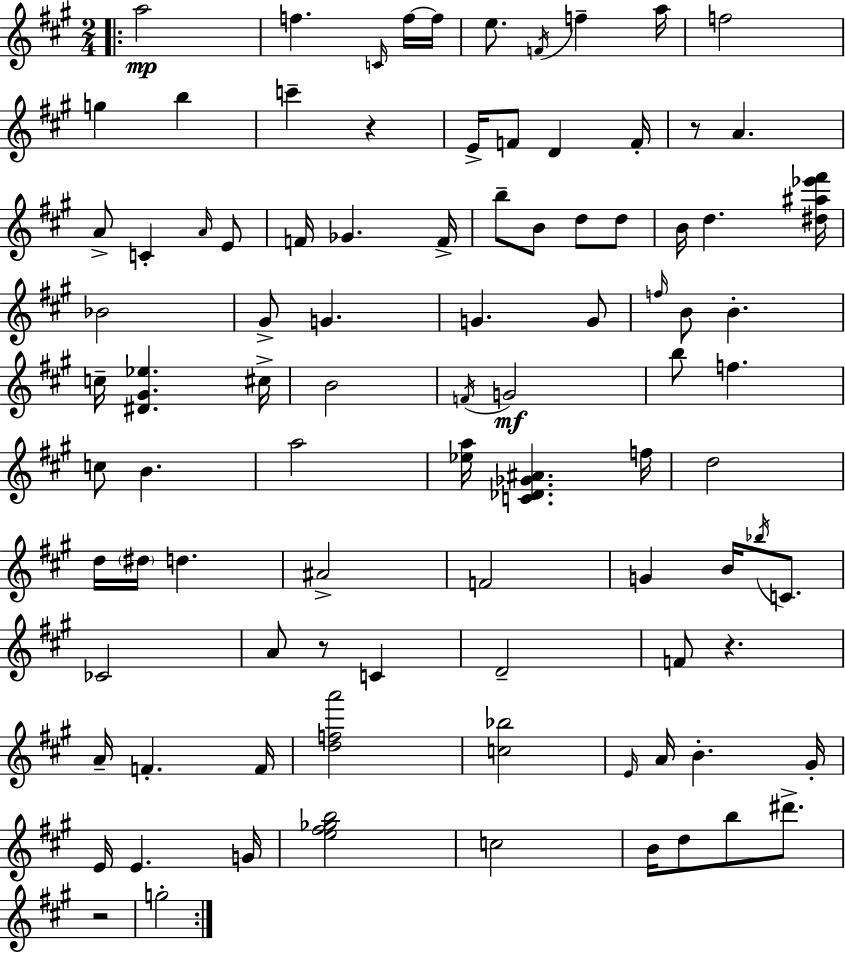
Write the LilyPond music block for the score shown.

{
  \clef treble
  \numericTimeSignature
  \time 2/4
  \key a \major
  \repeat volta 2 { \bar ".|:" a''2\mp | f''4. \grace { c'16 } f''16~ f''16 | e''8. \acciaccatura { f'16 } f''4-- a''16 | f''2 | \break g''4 b''4 | c'''4-- r4 | e'16-> f'8 d'4 f'16-. | r8 a'4. | \break a'8-> c'4-. \grace { a'16 } e'8 | f'16 ges'4. f'16-> | b''8-- b'8 d''8 d''8 | b'16 d''4. <dis'' ais'' ees''' fis'''>16 | \break bes'2 | gis'8-> g'4. | g'4. g'8 | \grace { f''16 } b'8 b'4.-. | \break c''16-- <dis' gis' ees''>4. cis''16-> | b'2 | \acciaccatura { f'16 }\mf g'2 | b''8 f''4. | \break c''8 b'4. | a''2 | <ees'' a''>16 <c' des' ges' ais'>4. f''16 | d''2 | \break d''16 \parenthesize dis''16 d''4. | ais'2-> | f'2 | g'4 b'16 \acciaccatura { bes''16 } c'8. | \break ces'2 | a'8 r8 c'4 | d'2-- | f'8 r4. | \break a'16-- f'4.-. f'16 | <d'' f'' a'''>2 | <c'' bes''>2 | \grace { e'16 } a'16 b'4.-. gis'16-. | \break e'16 e'4. g'16 | <e'' fis'' ges'' b''>2 | c''2 | b'16 d''8 b''8 dis'''8.-> | \break r2 | g''2-. | }
}